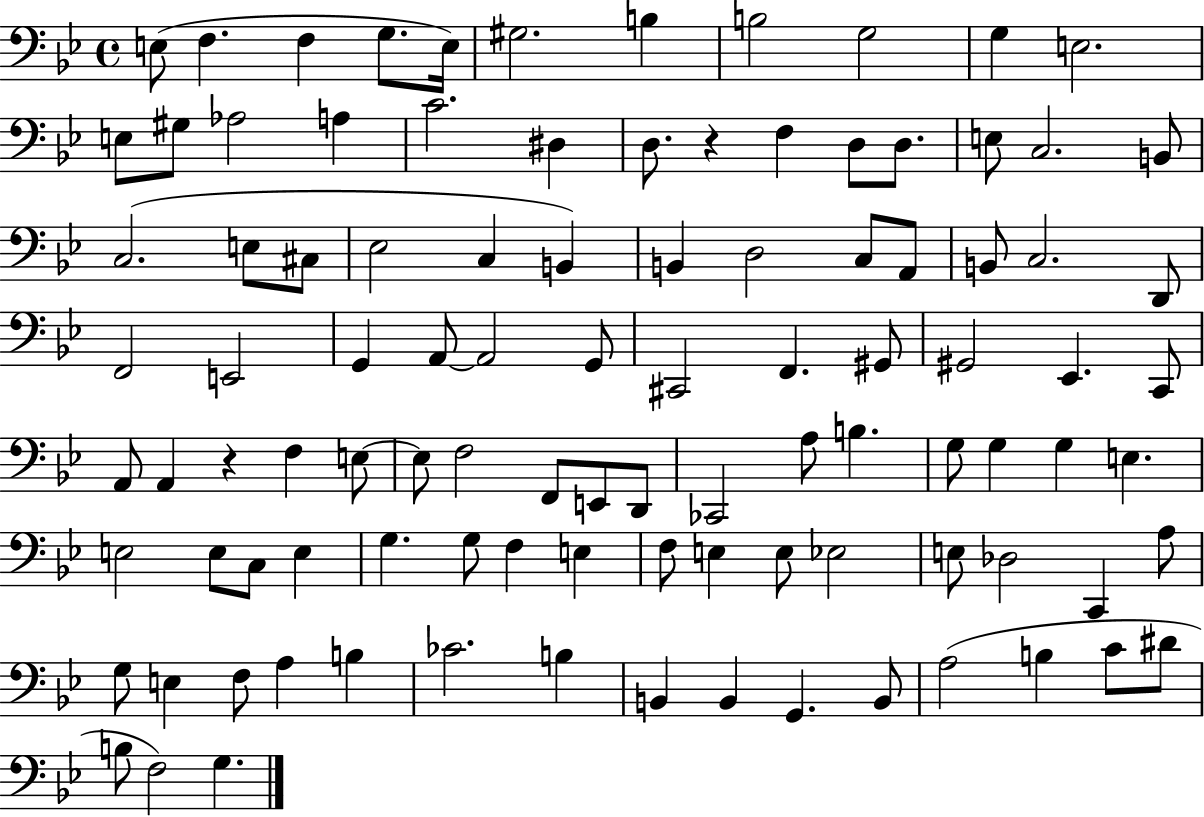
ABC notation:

X:1
T:
M:C
L:1/8
K:Bb clef=bass
(=E, F,3 F,2 G,3/2 =E,/2) | ^G,6 =B,2 | =B,4 G,4 | G,2 =E,6 |
=E, ^G, _A,4 =A,2 | C6 ^D,2 | D,3/2 z2 F,2 D, D,3/2 | =E, C,6 =B,, |
(C,6 =E, ^C, | E,4 C,2 =B,,2) | =B,,2 D,4 C, A,, | =B,, C,6 D,, |
F,,4 =E,,4 | G,,2 A,,- A,,4 G,, | ^C,,4 F,,3 ^G,, | ^G,,4 E,,3 C,, |
A,, A,,2 z2 F,2 =E,- | =E, F,4 F,, =E,, D,, | _C,,4 A, =B,3 | G, G,2 G,2 =E,3 |
=E,4 =E, C, =E,2 | G,3 G, F,2 =E,2 | F, =E,2 =E, _E,4 | =E, _D,4 C,,2 A, |
G, =E,2 F, A,2 =B,2 | _C6 =B,2 | =B,,2 =B,,2 G,,3 =B,, | (A,4 =B,2 C ^D |
=B, F,4) G,3 |]